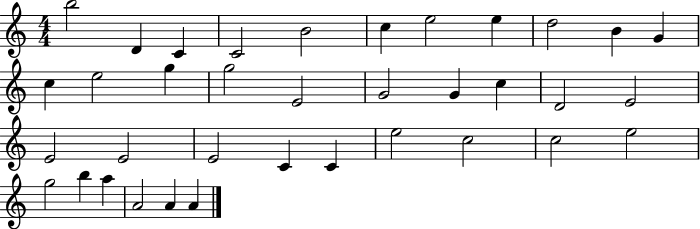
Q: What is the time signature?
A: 4/4